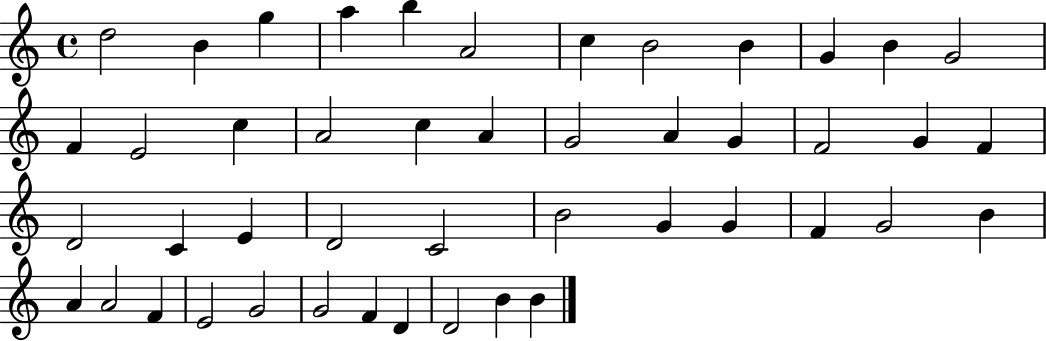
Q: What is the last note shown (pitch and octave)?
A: B4